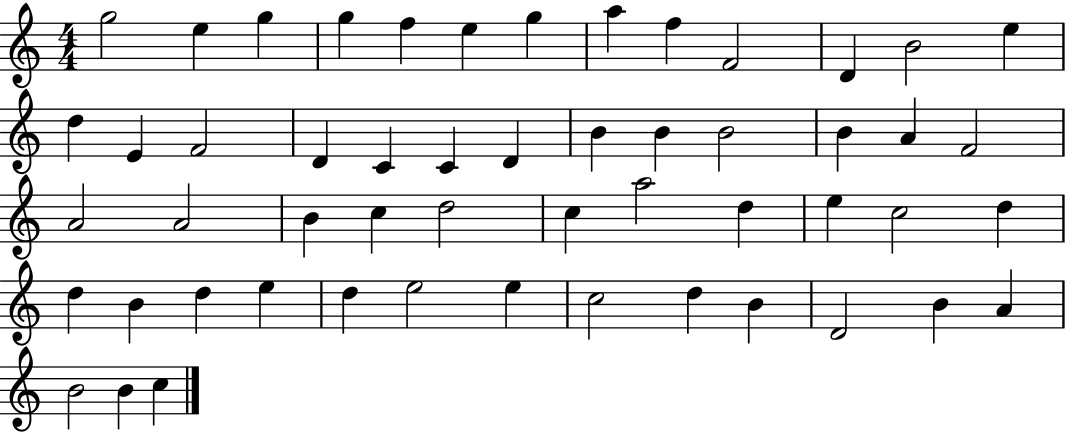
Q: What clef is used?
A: treble